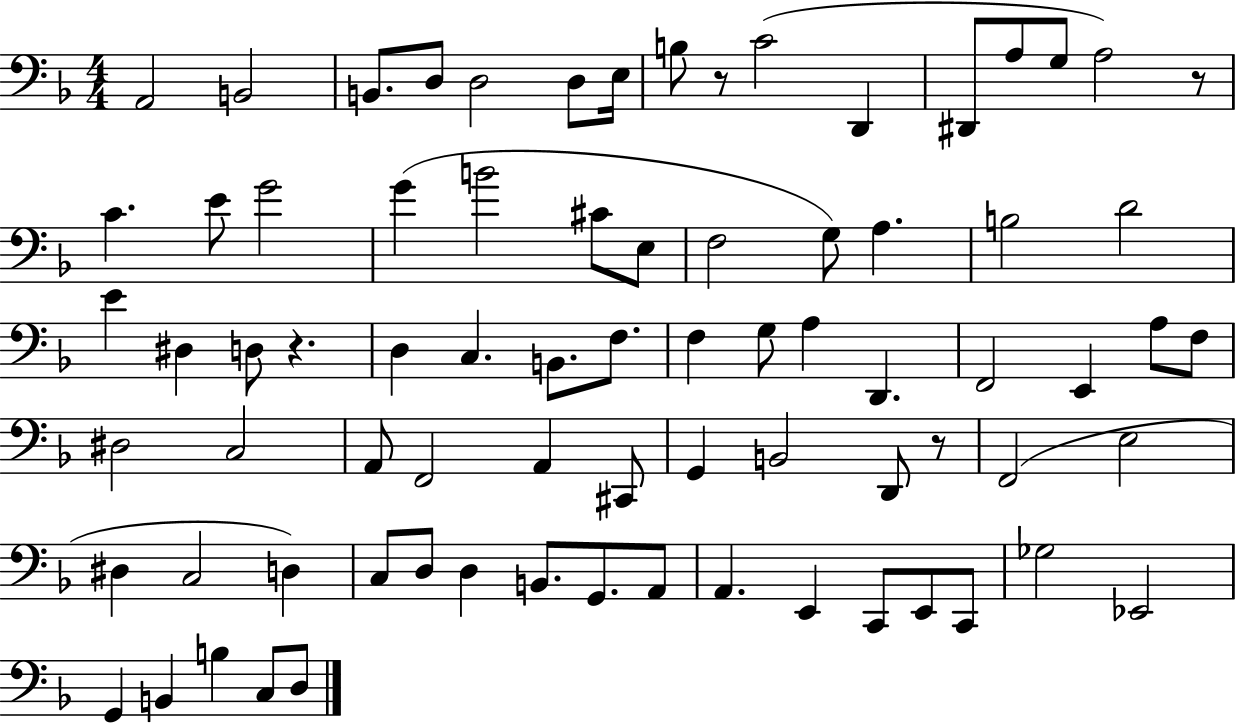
X:1
T:
M:4/4
L:1/8
K:F clef=bass
A,,4 =B,,4 | =B,,3/2 D, D,4 D, E,/2 | =B, z (C4 D,,2 | ^D,, A, G, A,4) z |
C3 E G4 | (G2 =B4 ^C E, | F,4 G,) A,3 | =B,4 D4 |
E2 ^D,2 =D, z3 | D,2 C,3 =B,,3/2 F,3/2 | F,2 G, A,2 D,,3 | F,,4 E,,2 A, F, |
^D,4 C,4 | A,, F,,4 A,,2 ^C,, | G,,2 =B,,4 D,, z | (F,,4 E,4 |
^D,2 C,4 =D,2) | C, D, D,2 =B,,3/2 G,,3/2 A,, | A,,3 E,,2 C,, E,, C,, | _G,4 _E,,4 |
G,,2 =B,,2 =B,2 C, D, |]